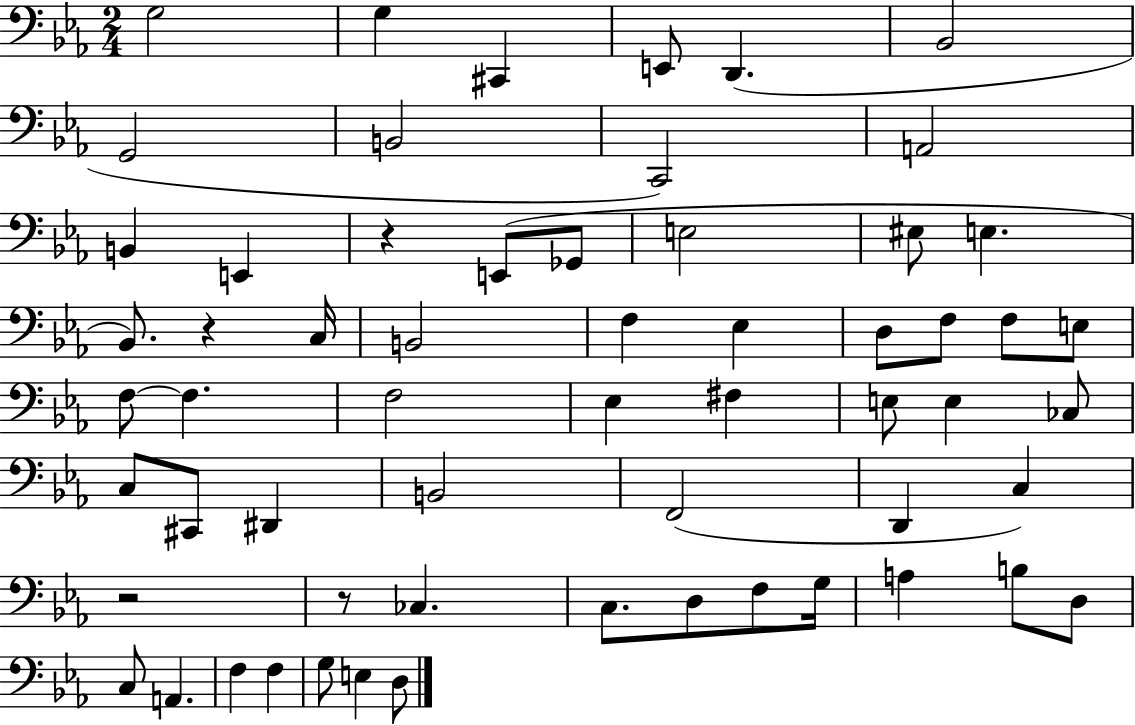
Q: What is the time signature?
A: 2/4